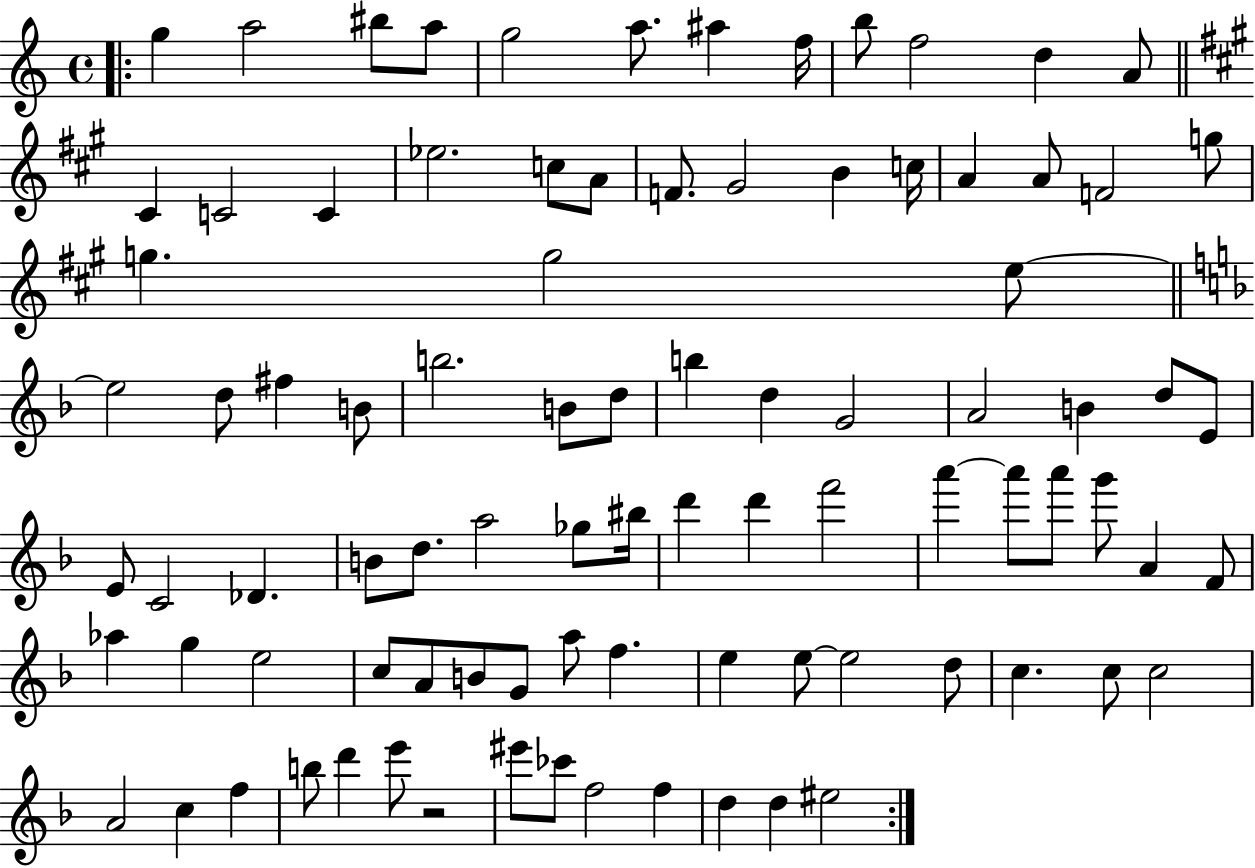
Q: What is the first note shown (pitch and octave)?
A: G5